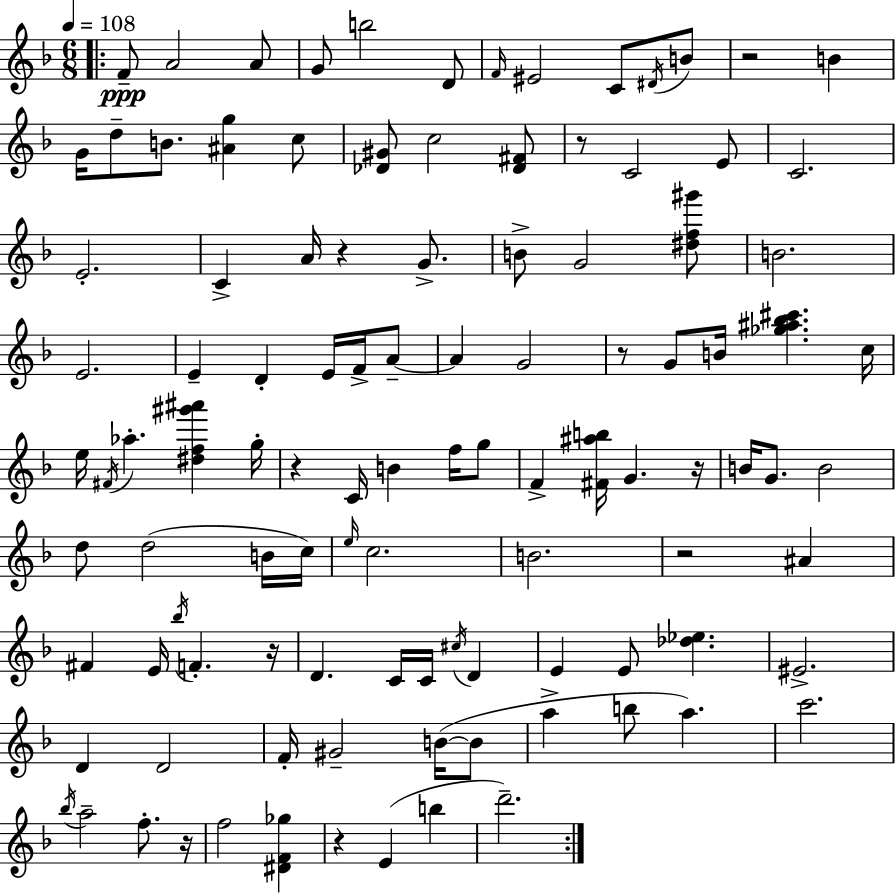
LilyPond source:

{
  \clef treble
  \numericTimeSignature
  \time 6/8
  \key f \major
  \tempo 4 = 108
  \repeat volta 2 { \bar ".|:" f'8--\ppp a'2 a'8 | g'8 b''2 d'8 | \grace { f'16 } eis'2 c'8 \acciaccatura { dis'16 } b'8 | r2 b'4 | \break g'16 d''8-- b'8. <ais' g''>4 c''8 | <des' gis'>8 c''2 <des' fis'>8 | r8 c'2 e'8 | c'2. | \break e'2.-. | c'4-> a'16 r4 g'8.-> | b'8-> g'2 <dis'' f'' gis'''>8 | b'2. | \break e'2. | e'4-- d'4-. e'16 f'16-> a'8--~ | a'4 g'2 | r8 g'8 b'16 <ges'' ais'' bes'' cis'''>4. c''16 | \break e''16 \acciaccatura { fis'16 } aes''4.-. <dis'' f'' gis''' ais'''>4 g''16-. | r4 c'16 b'4 f''16 g''8 | f'4-> <fis' ais'' b''>16 g'4. r16 | b'16 g'8. b'2 | \break d''8 d''2( b'16 c''16) | \grace { e''16 } c''2. | b'2. | r2 ais'4 | \break fis'4 e'16 \acciaccatura { bes''16 } f'4.-. r16 | d'4. c'16 c'16 \acciaccatura { cis''16 } d'4 | e'4 e'8 <des'' ees''>4. | eis'2.-> | \break d'4 d'2 | f'16-. gis'2-- b'16~( b'8 | a''4-> b''8 a''4.) | c'''2. | \break \acciaccatura { bes''16 } a''2-- f''8.-. r16 | f''2 <dis' f' ges''>4 | r4 e'4( b''4 | d'''2.--) | \break }
}